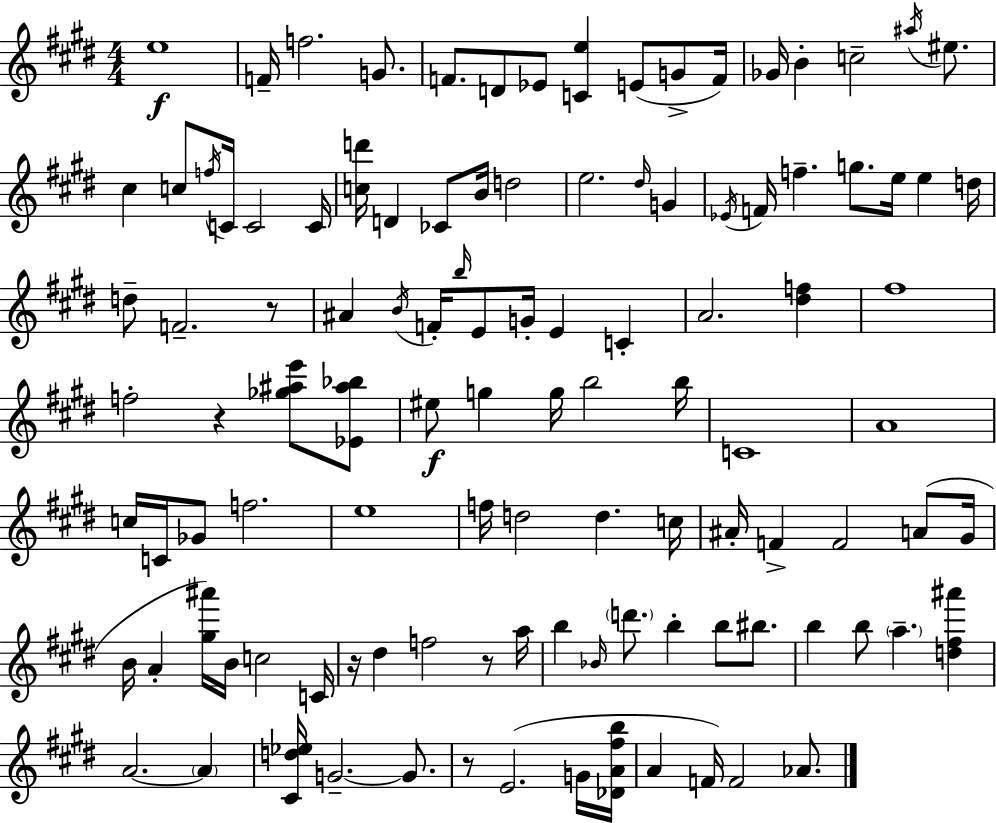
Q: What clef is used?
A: treble